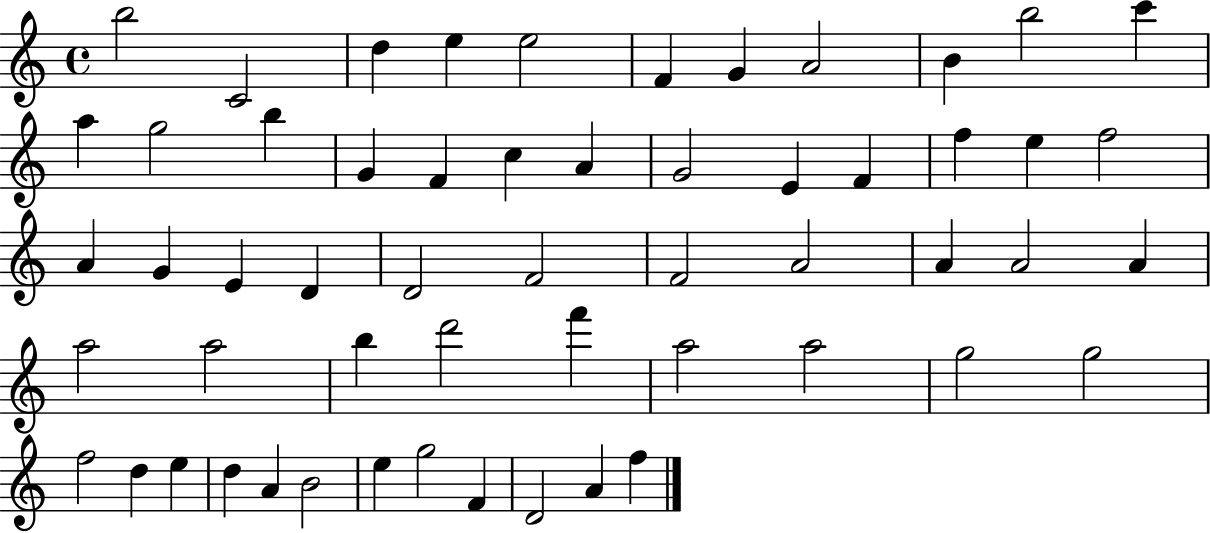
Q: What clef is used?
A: treble